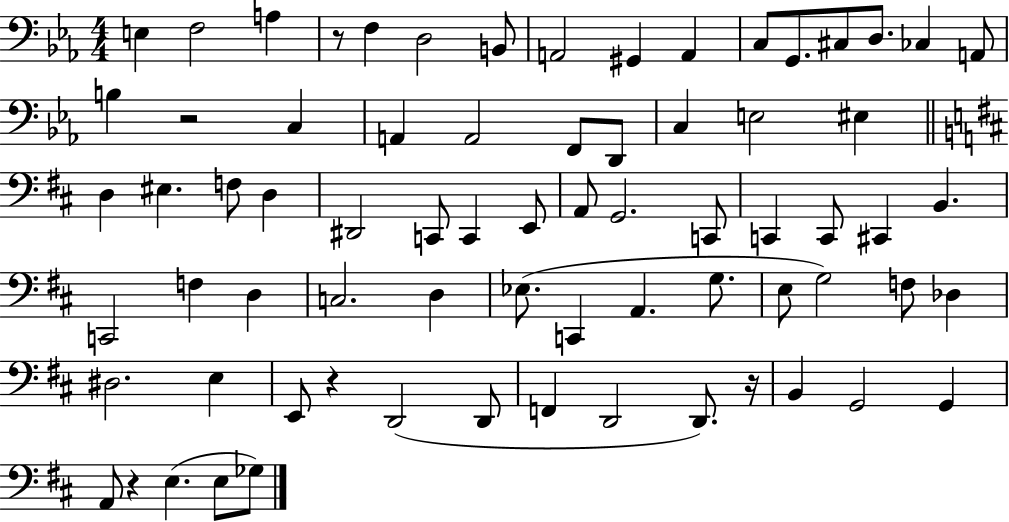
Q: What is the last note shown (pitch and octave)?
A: Gb3